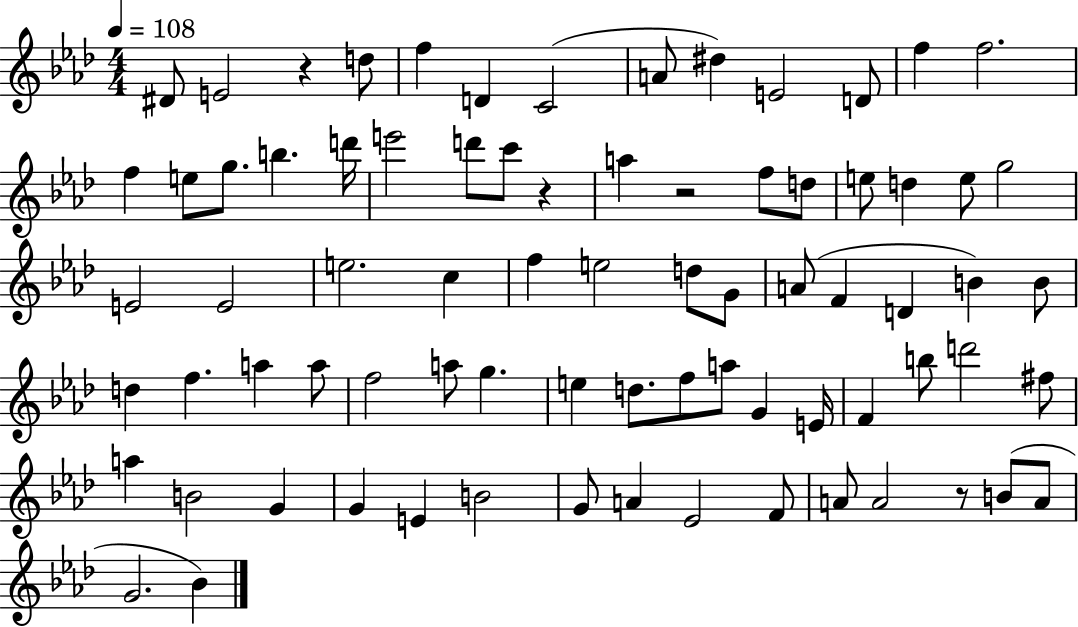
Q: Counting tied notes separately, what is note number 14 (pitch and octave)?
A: E5